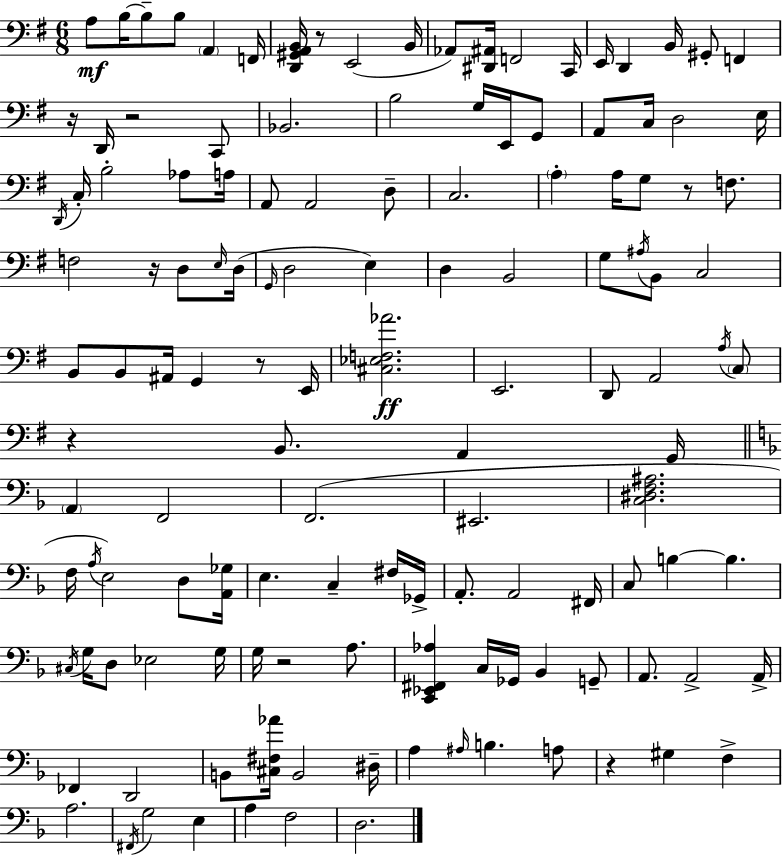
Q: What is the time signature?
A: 6/8